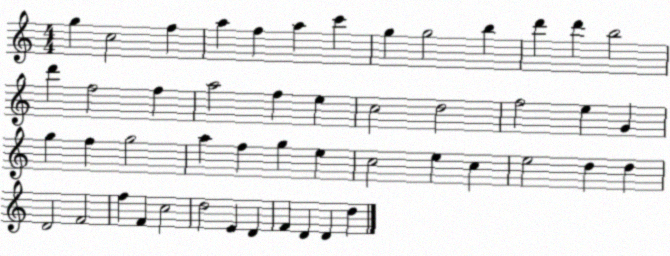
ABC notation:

X:1
T:
M:4/4
L:1/8
K:C
g2 c4 f2 | a2 f2 a2 c'2 | g2 g4 b2 | d'2 d'2 b4 |
d'2 f4 f2 | a4 f2 e2 | c4 d4 | f4 e2 G2 |
g2 f2 g4 | a2 f2 g2 e2 | c4 e2 c2 | e4 d2 d2 |
D4 F4 | f2 F2 c4 | d4 E2 D2 | F2 D2 D2 d2 |]